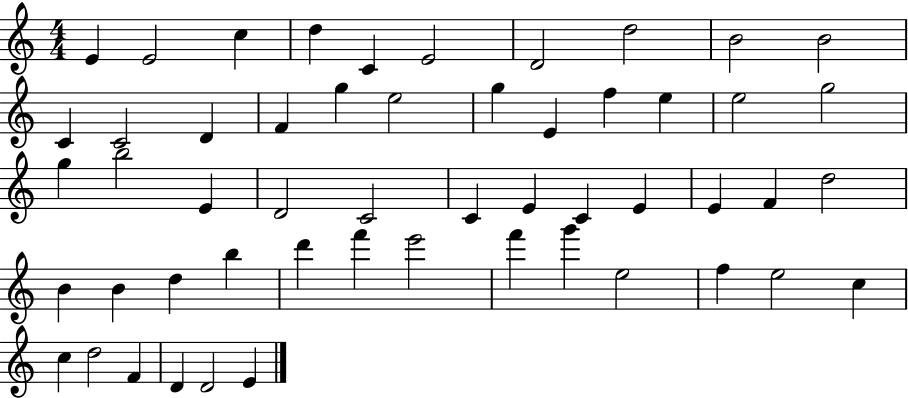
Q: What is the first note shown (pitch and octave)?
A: E4